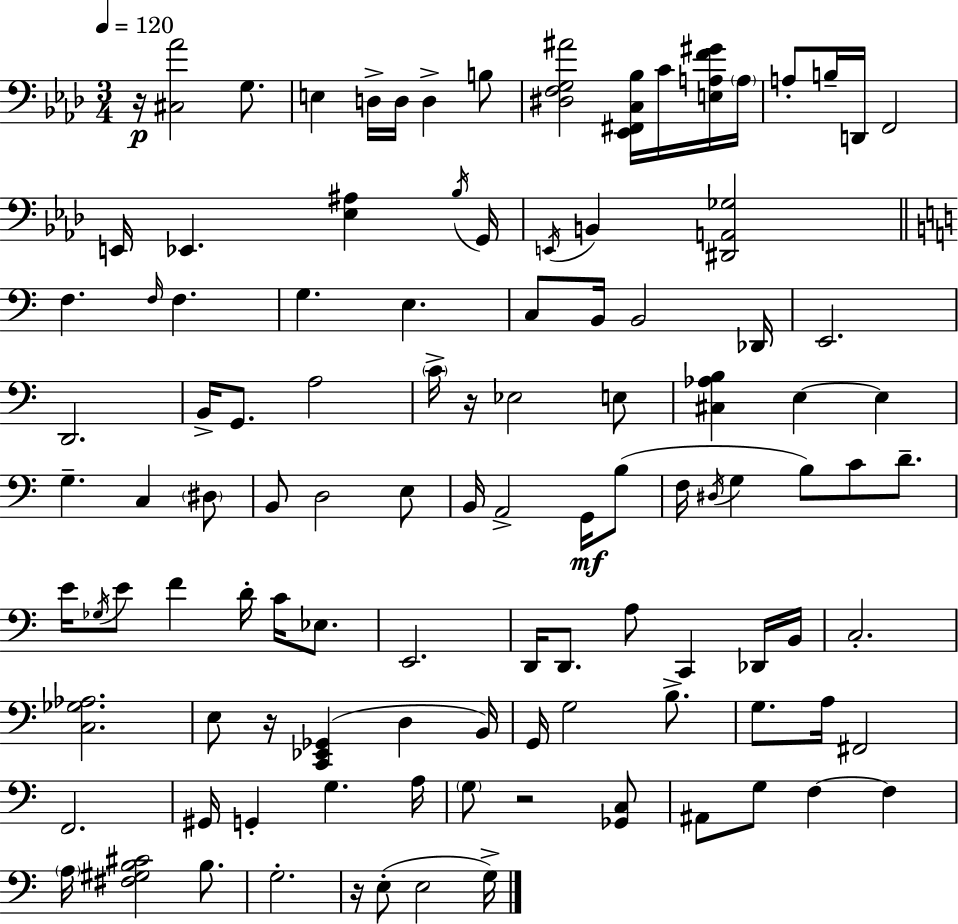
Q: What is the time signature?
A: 3/4